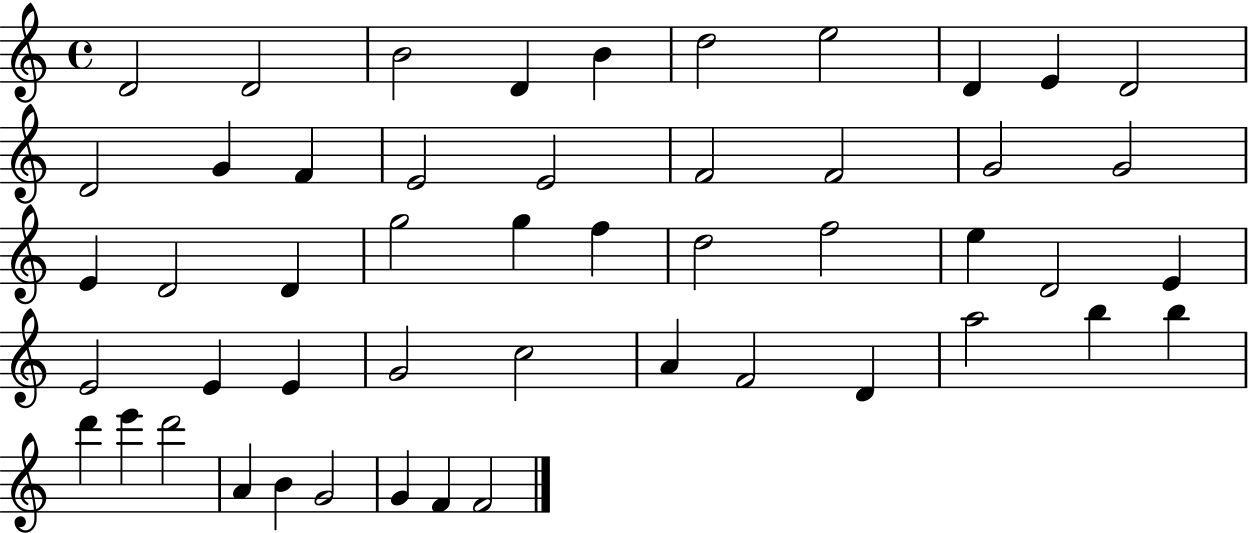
D4/h D4/h B4/h D4/q B4/q D5/h E5/h D4/q E4/q D4/h D4/h G4/q F4/q E4/h E4/h F4/h F4/h G4/h G4/h E4/q D4/h D4/q G5/h G5/q F5/q D5/h F5/h E5/q D4/h E4/q E4/h E4/q E4/q G4/h C5/h A4/q F4/h D4/q A5/h B5/q B5/q D6/q E6/q D6/h A4/q B4/q G4/h G4/q F4/q F4/h